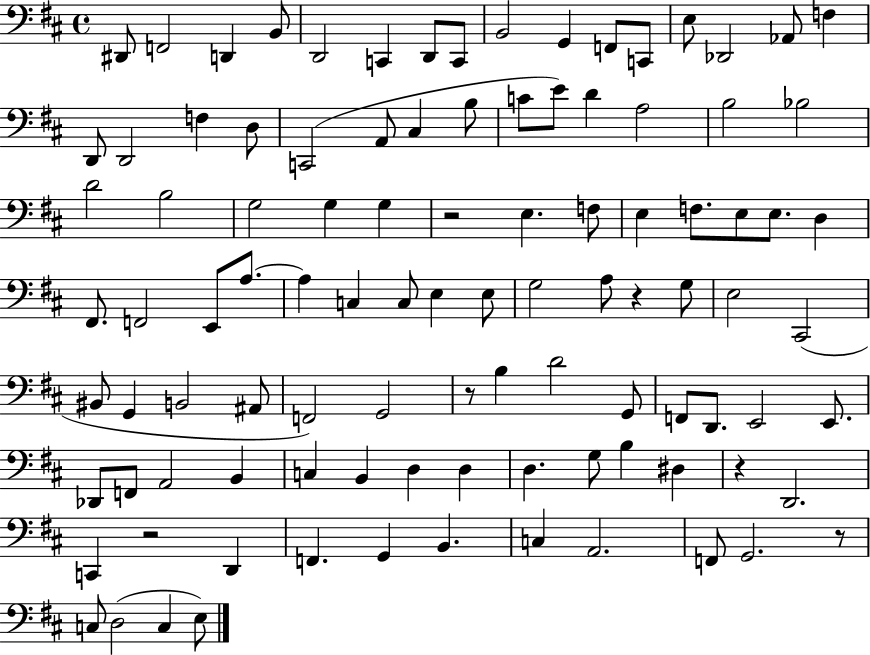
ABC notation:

X:1
T:
M:C
L:1/8
K:D clef=bass
^D,, =F,,4 =D,,2 B,, | D,,4 =C,,2 D,, =C,, | B,,4 G,,2 =F,, =C,, | E, _D,,4 _A,, =F,2 |
D,, D,,4 =F,2 D, | (=C,,4 A,, ^C,2 B, | =C E) D2 A,4 | B,4 _B,4 |
D4 B,4 | G,4 G,2 G,2 | z4 E,3 =F, | E,2 =F,3/2 E, E,3/2 D,2 |
F,,3/2 =F,,4 E,, A,3/2- | A,2 =C,2 =C, E,2 E, | G,4 A, z2 G, | E,4 (C,,4 |
^B,, G,,2 =B,,4 ^A,, | =F,,4) G,,4 | z B,2 D4 G,, | =F,, D,,3/2 E,,4 E,,3/2 |
_D,, =F,, A,,4 B,,2 | =C,2 B,,2 D,2 D,2 | D,3 G, B,2 ^D,2 | z2 D,,6 |
=C,,2 z4 D,,2 | =F,,3 G,,2 B,,3 | =C,2 A,,6 | =F,, G,,6 z |
=C, (D,4 =C,2 E,) |]